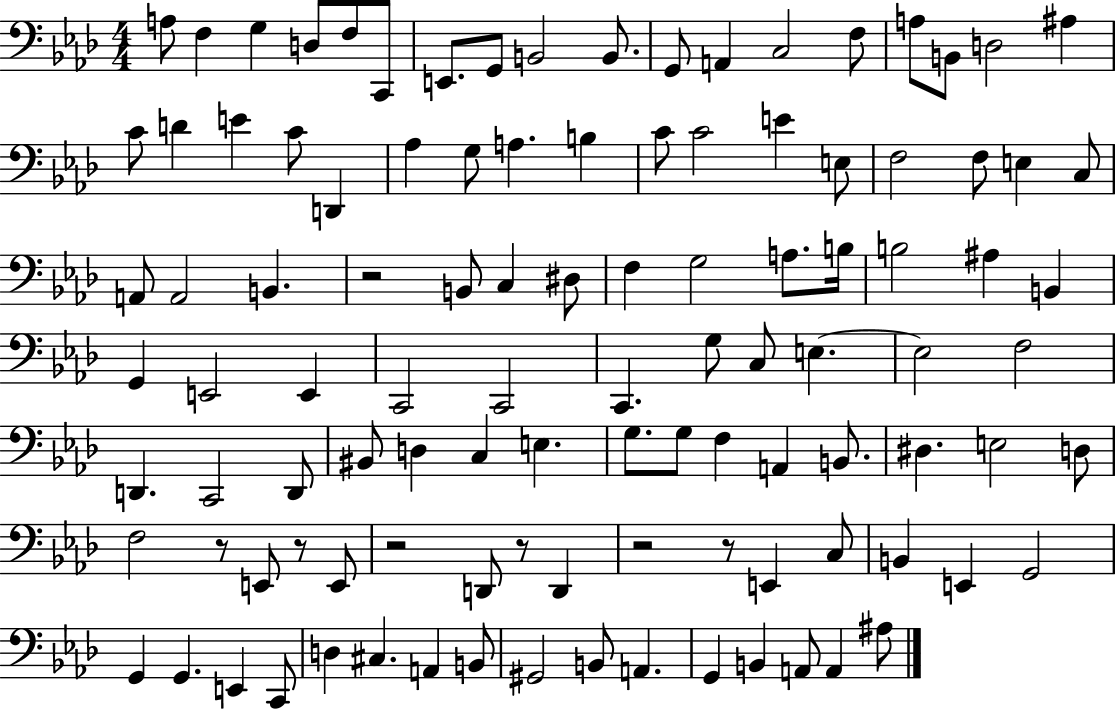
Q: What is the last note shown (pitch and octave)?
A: A#3